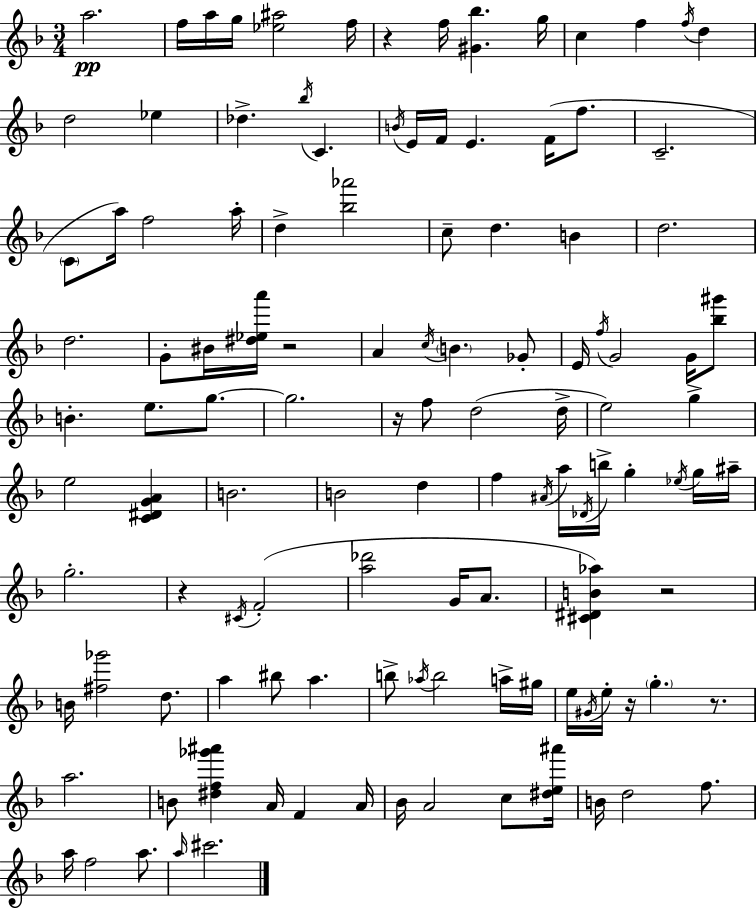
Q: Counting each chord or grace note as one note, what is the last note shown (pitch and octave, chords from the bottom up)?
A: C#6